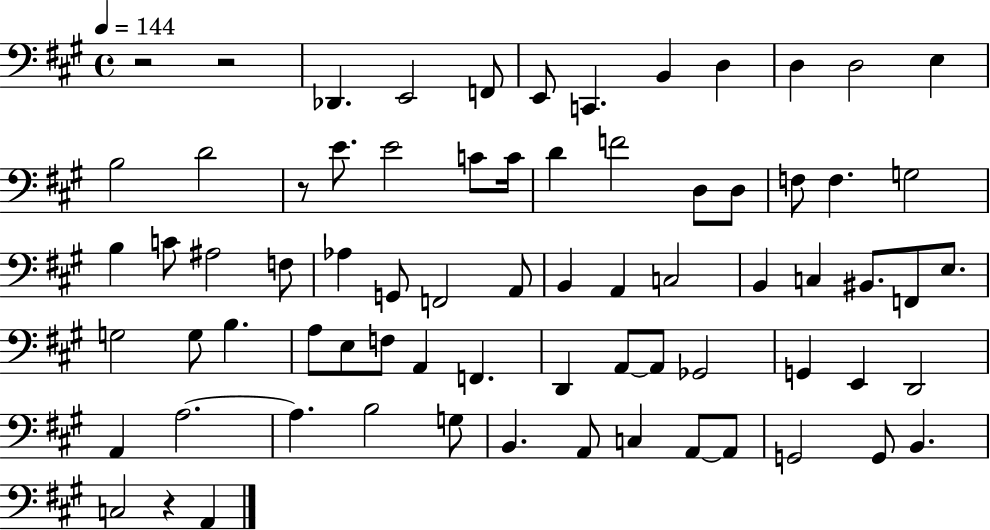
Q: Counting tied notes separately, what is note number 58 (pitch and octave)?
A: B3